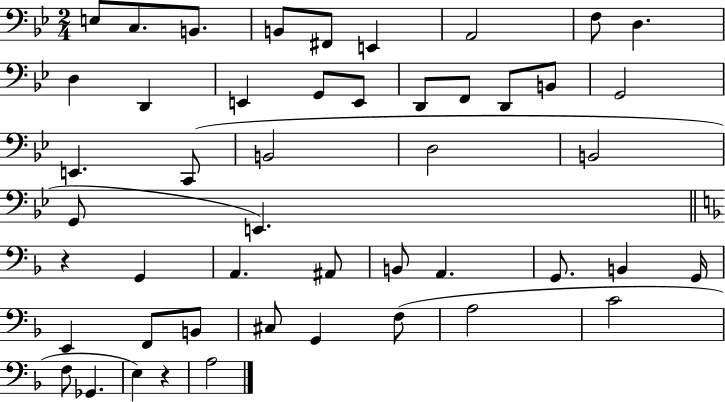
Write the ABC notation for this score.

X:1
T:
M:2/4
L:1/8
K:Bb clef=bass
=E, C,3/2 =B,,3/2 | =B,, ^F,, =E,,2 | A,,4 | F, D,3 |
D,2 D,,2 | =E,,2 G,, =E,, | D,, F,, D,, =B,, | G,,4 |
=E,,3 (C,, | =B,,4 | D,4 | =B,,4 |
G,, =E,,3) ||
K:F clef=bass
z2 G,,2 | A,,3 ^A,, | =B,, A,,3 | G,,3/2 =B,,2 G,,/2 |
E,,2 F,, =B,, | ^C, G,,2 (F, | A,4 | C4 |
F, _G,,3 | E,2) z2 | A,4 |]